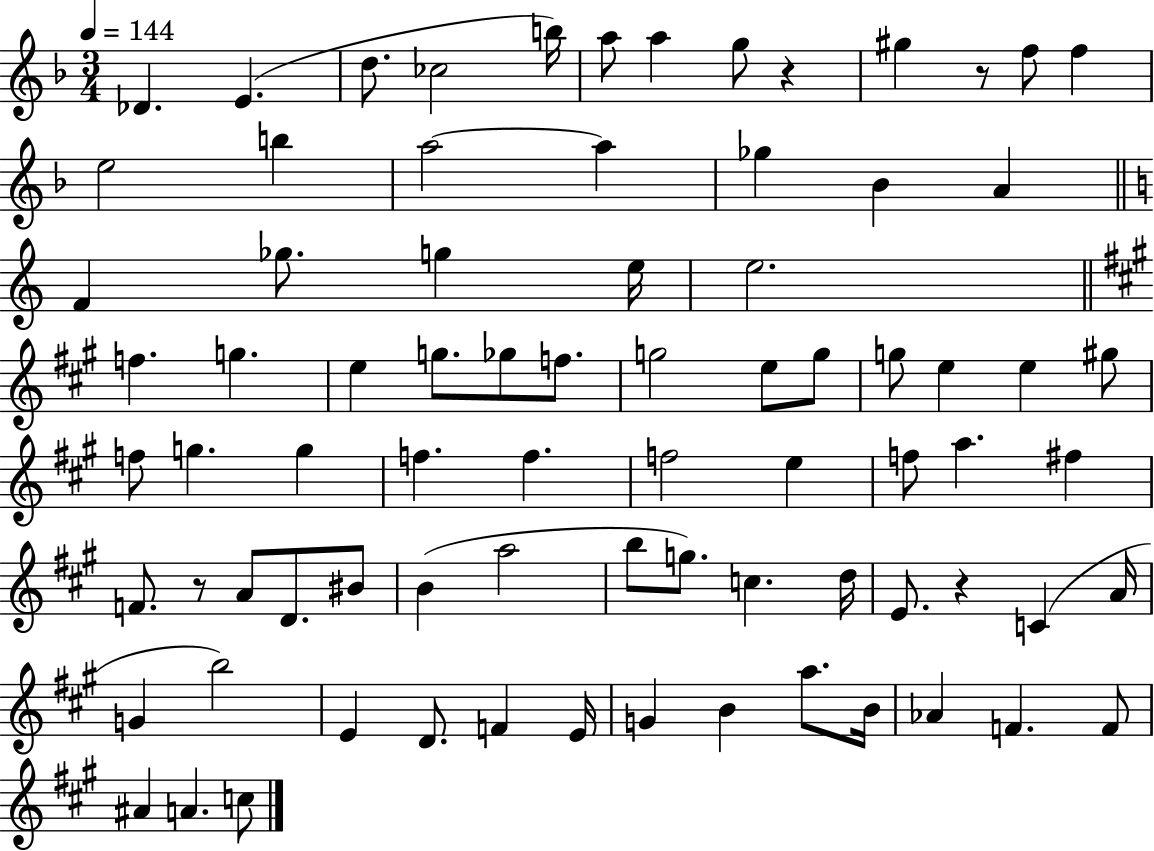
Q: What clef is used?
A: treble